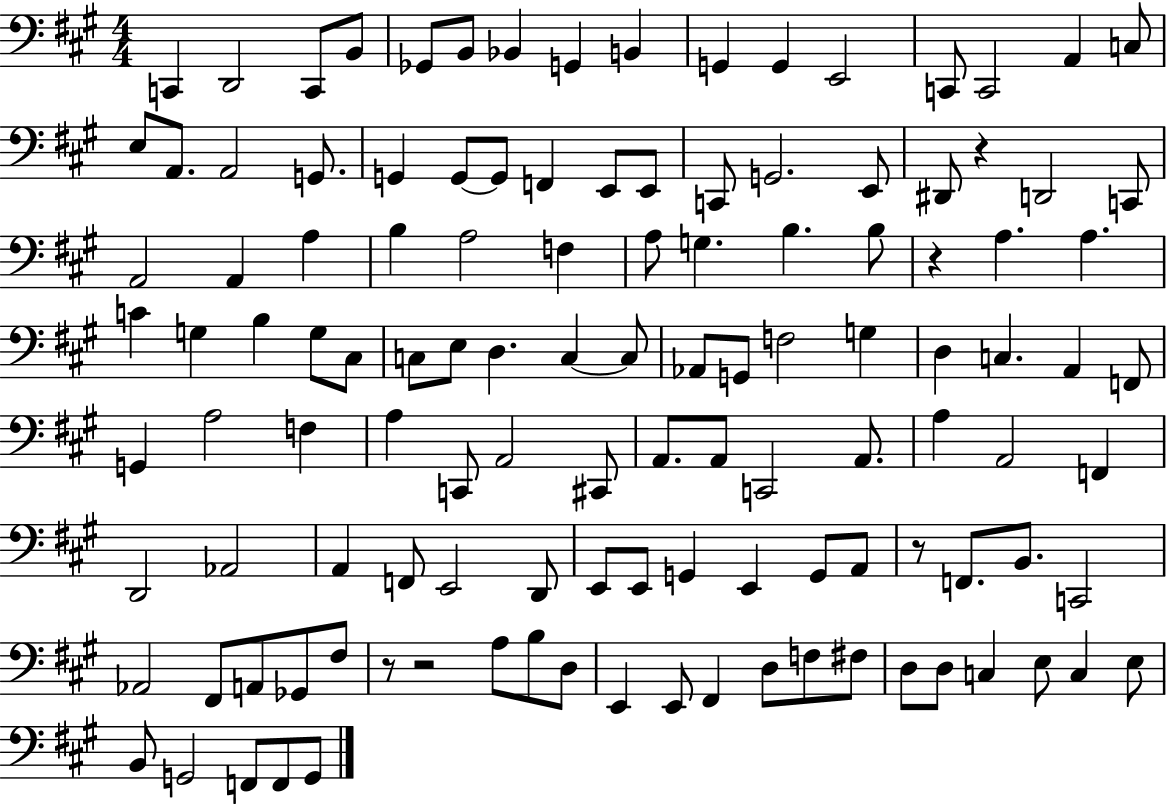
C2/q D2/h C2/e B2/e Gb2/e B2/e Bb2/q G2/q B2/q G2/q G2/q E2/h C2/e C2/h A2/q C3/e E3/e A2/e. A2/h G2/e. G2/q G2/e G2/e F2/q E2/e E2/e C2/e G2/h. E2/e D#2/e R/q D2/h C2/e A2/h A2/q A3/q B3/q A3/h F3/q A3/e G3/q. B3/q. B3/e R/q A3/q. A3/q. C4/q G3/q B3/q G3/e C#3/e C3/e E3/e D3/q. C3/q C3/e Ab2/e G2/e F3/h G3/q D3/q C3/q. A2/q F2/e G2/q A3/h F3/q A3/q C2/e A2/h C#2/e A2/e. A2/e C2/h A2/e. A3/q A2/h F2/q D2/h Ab2/h A2/q F2/e E2/h D2/e E2/e E2/e G2/q E2/q G2/e A2/e R/e F2/e. B2/e. C2/h Ab2/h F#2/e A2/e Gb2/e F#3/e R/e R/h A3/e B3/e D3/e E2/q E2/e F#2/q D3/e F3/e F#3/e D3/e D3/e C3/q E3/e C3/q E3/e B2/e G2/h F2/e F2/e G2/e